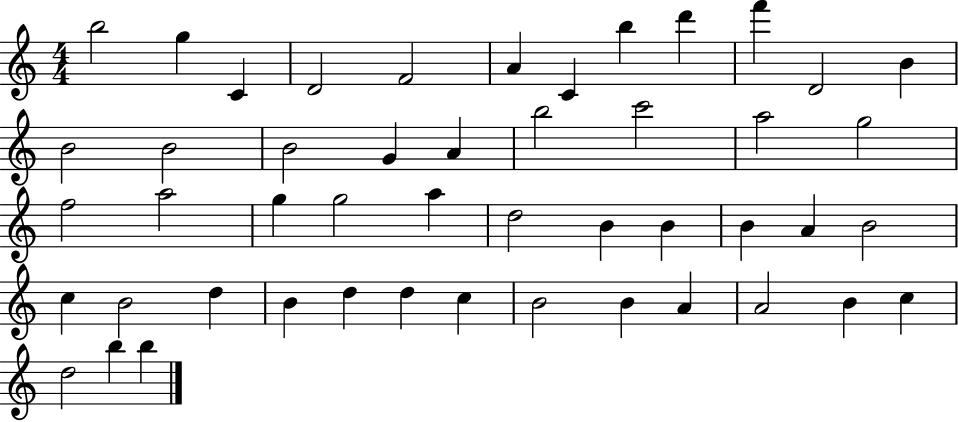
{
  \clef treble
  \numericTimeSignature
  \time 4/4
  \key c \major
  b''2 g''4 c'4 | d'2 f'2 | a'4 c'4 b''4 d'''4 | f'''4 d'2 b'4 | \break b'2 b'2 | b'2 g'4 a'4 | b''2 c'''2 | a''2 g''2 | \break f''2 a''2 | g''4 g''2 a''4 | d''2 b'4 b'4 | b'4 a'4 b'2 | \break c''4 b'2 d''4 | b'4 d''4 d''4 c''4 | b'2 b'4 a'4 | a'2 b'4 c''4 | \break d''2 b''4 b''4 | \bar "|."
}